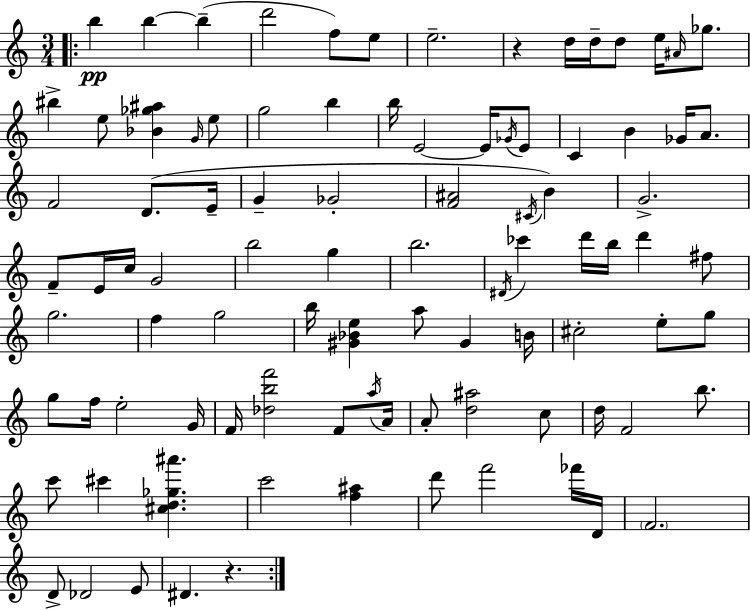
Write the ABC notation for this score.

X:1
T:
M:3/4
L:1/8
K:C
|: !pp!b2 b2- (!tenuto!b2 | d'4 f) e | !tenuto!e6 | z2 d/2 !tenuto!d/2 d e/2 {^A/2} _g3/2 |
!accent!^b2 e [_B_g^a]2 {=G/2} e | g4 b2 | b/2 E4- E/2 {/_G/2} E | C2 B2 _G/2 A3/2 |
F4 (D3/2 !tenuto!E/2 | !tenuto!G2 ._G4 | [F^A]4 {/^C/2} B2) | !accent!G6 |
!tenuto!F E/2 c/2 G4 | b4 g2 | b6 | {/^D/2} _c'2 =d'/2 b/2 =d'2 ^f |
g6 | f2 g4 | b/2 [^G_Be]2 a ^G2 =B/2 | .^c4 .e g |
g f/2 .e4 G/2 | F/2 [_dbf']4 F {/a/2} A/2 | .A [d^a]4 c | d/2 F4 b3/2 |
c' ^c'2 [^cd_g^a']3 | c'4 [f^a]2 | d' f'4 _f'/2 D/2 | F6 |
!accent!D _D4 E | ^D3 z3 :|